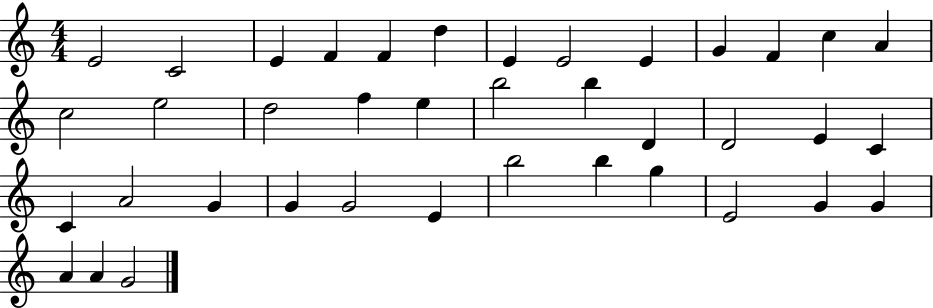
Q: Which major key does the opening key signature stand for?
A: C major